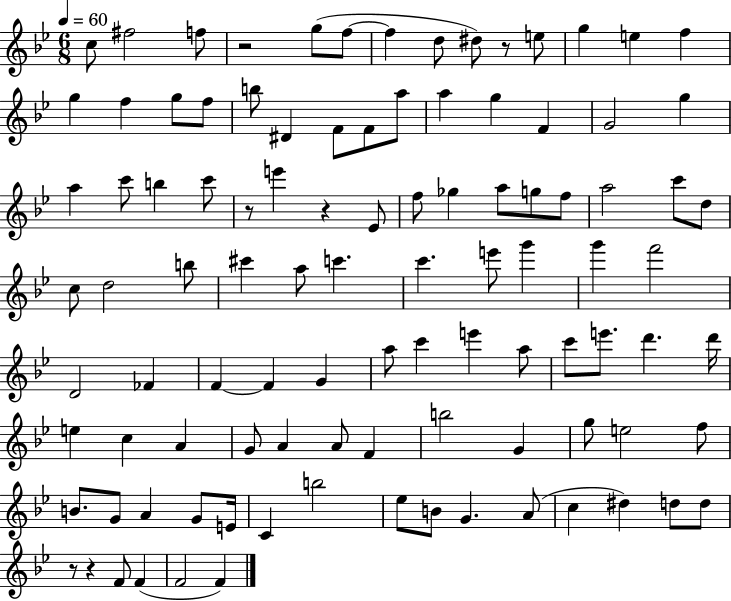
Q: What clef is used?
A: treble